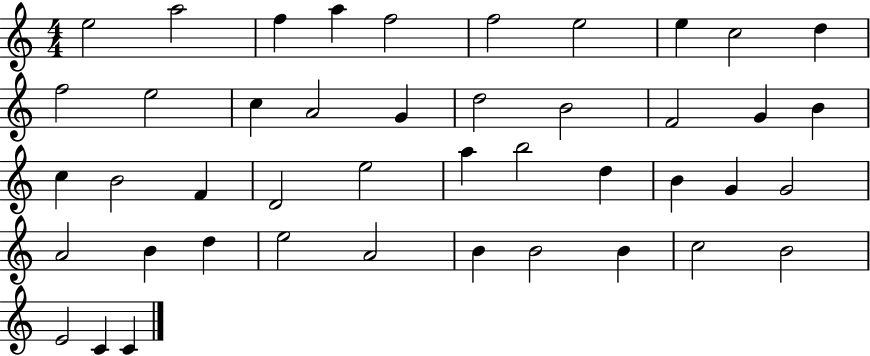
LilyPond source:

{
  \clef treble
  \numericTimeSignature
  \time 4/4
  \key c \major
  e''2 a''2 | f''4 a''4 f''2 | f''2 e''2 | e''4 c''2 d''4 | \break f''2 e''2 | c''4 a'2 g'4 | d''2 b'2 | f'2 g'4 b'4 | \break c''4 b'2 f'4 | d'2 e''2 | a''4 b''2 d''4 | b'4 g'4 g'2 | \break a'2 b'4 d''4 | e''2 a'2 | b'4 b'2 b'4 | c''2 b'2 | \break e'2 c'4 c'4 | \bar "|."
}